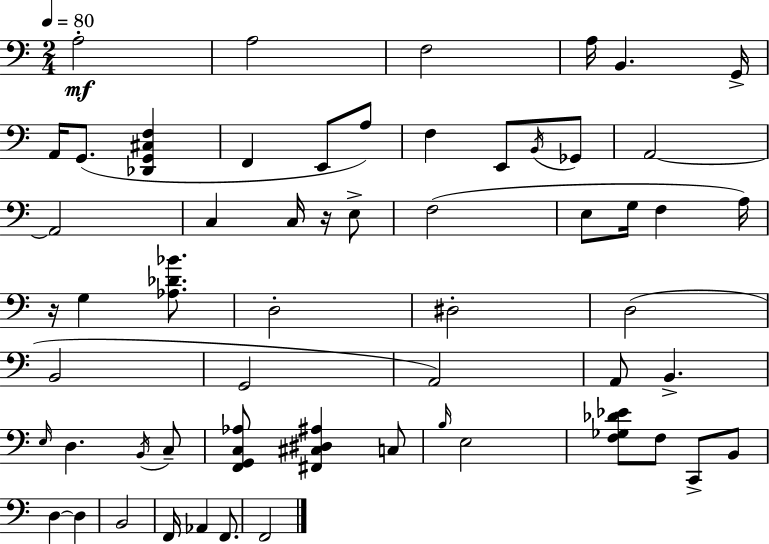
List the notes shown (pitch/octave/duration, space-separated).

A3/h A3/h F3/h A3/s B2/q. G2/s A2/s G2/e. [Db2,G2,C#3,F3]/q F2/q E2/e A3/e F3/q E2/e {B2/s} Gb2/e A2/h A2/h C3/q C3/s R/s E3/e F3/h E3/e G3/s F3/q A3/s R/s G3/q [Ab3,Db4,Bb4]/e. D3/h D#3/h D3/h B2/h G2/h A2/h A2/e B2/q. {E3/s} D3/q. {B2/s} C3/e [F2,G2,C3,Ab3]/e [F#2,C#3,D#3,A#3]/q C3/e {B3/s} E3/h [F3,Gb3,Db4,Eb4]/e F3/e C2/e B2/e D3/q D3/q B2/h F2/s Ab2/q F2/e. F2/h